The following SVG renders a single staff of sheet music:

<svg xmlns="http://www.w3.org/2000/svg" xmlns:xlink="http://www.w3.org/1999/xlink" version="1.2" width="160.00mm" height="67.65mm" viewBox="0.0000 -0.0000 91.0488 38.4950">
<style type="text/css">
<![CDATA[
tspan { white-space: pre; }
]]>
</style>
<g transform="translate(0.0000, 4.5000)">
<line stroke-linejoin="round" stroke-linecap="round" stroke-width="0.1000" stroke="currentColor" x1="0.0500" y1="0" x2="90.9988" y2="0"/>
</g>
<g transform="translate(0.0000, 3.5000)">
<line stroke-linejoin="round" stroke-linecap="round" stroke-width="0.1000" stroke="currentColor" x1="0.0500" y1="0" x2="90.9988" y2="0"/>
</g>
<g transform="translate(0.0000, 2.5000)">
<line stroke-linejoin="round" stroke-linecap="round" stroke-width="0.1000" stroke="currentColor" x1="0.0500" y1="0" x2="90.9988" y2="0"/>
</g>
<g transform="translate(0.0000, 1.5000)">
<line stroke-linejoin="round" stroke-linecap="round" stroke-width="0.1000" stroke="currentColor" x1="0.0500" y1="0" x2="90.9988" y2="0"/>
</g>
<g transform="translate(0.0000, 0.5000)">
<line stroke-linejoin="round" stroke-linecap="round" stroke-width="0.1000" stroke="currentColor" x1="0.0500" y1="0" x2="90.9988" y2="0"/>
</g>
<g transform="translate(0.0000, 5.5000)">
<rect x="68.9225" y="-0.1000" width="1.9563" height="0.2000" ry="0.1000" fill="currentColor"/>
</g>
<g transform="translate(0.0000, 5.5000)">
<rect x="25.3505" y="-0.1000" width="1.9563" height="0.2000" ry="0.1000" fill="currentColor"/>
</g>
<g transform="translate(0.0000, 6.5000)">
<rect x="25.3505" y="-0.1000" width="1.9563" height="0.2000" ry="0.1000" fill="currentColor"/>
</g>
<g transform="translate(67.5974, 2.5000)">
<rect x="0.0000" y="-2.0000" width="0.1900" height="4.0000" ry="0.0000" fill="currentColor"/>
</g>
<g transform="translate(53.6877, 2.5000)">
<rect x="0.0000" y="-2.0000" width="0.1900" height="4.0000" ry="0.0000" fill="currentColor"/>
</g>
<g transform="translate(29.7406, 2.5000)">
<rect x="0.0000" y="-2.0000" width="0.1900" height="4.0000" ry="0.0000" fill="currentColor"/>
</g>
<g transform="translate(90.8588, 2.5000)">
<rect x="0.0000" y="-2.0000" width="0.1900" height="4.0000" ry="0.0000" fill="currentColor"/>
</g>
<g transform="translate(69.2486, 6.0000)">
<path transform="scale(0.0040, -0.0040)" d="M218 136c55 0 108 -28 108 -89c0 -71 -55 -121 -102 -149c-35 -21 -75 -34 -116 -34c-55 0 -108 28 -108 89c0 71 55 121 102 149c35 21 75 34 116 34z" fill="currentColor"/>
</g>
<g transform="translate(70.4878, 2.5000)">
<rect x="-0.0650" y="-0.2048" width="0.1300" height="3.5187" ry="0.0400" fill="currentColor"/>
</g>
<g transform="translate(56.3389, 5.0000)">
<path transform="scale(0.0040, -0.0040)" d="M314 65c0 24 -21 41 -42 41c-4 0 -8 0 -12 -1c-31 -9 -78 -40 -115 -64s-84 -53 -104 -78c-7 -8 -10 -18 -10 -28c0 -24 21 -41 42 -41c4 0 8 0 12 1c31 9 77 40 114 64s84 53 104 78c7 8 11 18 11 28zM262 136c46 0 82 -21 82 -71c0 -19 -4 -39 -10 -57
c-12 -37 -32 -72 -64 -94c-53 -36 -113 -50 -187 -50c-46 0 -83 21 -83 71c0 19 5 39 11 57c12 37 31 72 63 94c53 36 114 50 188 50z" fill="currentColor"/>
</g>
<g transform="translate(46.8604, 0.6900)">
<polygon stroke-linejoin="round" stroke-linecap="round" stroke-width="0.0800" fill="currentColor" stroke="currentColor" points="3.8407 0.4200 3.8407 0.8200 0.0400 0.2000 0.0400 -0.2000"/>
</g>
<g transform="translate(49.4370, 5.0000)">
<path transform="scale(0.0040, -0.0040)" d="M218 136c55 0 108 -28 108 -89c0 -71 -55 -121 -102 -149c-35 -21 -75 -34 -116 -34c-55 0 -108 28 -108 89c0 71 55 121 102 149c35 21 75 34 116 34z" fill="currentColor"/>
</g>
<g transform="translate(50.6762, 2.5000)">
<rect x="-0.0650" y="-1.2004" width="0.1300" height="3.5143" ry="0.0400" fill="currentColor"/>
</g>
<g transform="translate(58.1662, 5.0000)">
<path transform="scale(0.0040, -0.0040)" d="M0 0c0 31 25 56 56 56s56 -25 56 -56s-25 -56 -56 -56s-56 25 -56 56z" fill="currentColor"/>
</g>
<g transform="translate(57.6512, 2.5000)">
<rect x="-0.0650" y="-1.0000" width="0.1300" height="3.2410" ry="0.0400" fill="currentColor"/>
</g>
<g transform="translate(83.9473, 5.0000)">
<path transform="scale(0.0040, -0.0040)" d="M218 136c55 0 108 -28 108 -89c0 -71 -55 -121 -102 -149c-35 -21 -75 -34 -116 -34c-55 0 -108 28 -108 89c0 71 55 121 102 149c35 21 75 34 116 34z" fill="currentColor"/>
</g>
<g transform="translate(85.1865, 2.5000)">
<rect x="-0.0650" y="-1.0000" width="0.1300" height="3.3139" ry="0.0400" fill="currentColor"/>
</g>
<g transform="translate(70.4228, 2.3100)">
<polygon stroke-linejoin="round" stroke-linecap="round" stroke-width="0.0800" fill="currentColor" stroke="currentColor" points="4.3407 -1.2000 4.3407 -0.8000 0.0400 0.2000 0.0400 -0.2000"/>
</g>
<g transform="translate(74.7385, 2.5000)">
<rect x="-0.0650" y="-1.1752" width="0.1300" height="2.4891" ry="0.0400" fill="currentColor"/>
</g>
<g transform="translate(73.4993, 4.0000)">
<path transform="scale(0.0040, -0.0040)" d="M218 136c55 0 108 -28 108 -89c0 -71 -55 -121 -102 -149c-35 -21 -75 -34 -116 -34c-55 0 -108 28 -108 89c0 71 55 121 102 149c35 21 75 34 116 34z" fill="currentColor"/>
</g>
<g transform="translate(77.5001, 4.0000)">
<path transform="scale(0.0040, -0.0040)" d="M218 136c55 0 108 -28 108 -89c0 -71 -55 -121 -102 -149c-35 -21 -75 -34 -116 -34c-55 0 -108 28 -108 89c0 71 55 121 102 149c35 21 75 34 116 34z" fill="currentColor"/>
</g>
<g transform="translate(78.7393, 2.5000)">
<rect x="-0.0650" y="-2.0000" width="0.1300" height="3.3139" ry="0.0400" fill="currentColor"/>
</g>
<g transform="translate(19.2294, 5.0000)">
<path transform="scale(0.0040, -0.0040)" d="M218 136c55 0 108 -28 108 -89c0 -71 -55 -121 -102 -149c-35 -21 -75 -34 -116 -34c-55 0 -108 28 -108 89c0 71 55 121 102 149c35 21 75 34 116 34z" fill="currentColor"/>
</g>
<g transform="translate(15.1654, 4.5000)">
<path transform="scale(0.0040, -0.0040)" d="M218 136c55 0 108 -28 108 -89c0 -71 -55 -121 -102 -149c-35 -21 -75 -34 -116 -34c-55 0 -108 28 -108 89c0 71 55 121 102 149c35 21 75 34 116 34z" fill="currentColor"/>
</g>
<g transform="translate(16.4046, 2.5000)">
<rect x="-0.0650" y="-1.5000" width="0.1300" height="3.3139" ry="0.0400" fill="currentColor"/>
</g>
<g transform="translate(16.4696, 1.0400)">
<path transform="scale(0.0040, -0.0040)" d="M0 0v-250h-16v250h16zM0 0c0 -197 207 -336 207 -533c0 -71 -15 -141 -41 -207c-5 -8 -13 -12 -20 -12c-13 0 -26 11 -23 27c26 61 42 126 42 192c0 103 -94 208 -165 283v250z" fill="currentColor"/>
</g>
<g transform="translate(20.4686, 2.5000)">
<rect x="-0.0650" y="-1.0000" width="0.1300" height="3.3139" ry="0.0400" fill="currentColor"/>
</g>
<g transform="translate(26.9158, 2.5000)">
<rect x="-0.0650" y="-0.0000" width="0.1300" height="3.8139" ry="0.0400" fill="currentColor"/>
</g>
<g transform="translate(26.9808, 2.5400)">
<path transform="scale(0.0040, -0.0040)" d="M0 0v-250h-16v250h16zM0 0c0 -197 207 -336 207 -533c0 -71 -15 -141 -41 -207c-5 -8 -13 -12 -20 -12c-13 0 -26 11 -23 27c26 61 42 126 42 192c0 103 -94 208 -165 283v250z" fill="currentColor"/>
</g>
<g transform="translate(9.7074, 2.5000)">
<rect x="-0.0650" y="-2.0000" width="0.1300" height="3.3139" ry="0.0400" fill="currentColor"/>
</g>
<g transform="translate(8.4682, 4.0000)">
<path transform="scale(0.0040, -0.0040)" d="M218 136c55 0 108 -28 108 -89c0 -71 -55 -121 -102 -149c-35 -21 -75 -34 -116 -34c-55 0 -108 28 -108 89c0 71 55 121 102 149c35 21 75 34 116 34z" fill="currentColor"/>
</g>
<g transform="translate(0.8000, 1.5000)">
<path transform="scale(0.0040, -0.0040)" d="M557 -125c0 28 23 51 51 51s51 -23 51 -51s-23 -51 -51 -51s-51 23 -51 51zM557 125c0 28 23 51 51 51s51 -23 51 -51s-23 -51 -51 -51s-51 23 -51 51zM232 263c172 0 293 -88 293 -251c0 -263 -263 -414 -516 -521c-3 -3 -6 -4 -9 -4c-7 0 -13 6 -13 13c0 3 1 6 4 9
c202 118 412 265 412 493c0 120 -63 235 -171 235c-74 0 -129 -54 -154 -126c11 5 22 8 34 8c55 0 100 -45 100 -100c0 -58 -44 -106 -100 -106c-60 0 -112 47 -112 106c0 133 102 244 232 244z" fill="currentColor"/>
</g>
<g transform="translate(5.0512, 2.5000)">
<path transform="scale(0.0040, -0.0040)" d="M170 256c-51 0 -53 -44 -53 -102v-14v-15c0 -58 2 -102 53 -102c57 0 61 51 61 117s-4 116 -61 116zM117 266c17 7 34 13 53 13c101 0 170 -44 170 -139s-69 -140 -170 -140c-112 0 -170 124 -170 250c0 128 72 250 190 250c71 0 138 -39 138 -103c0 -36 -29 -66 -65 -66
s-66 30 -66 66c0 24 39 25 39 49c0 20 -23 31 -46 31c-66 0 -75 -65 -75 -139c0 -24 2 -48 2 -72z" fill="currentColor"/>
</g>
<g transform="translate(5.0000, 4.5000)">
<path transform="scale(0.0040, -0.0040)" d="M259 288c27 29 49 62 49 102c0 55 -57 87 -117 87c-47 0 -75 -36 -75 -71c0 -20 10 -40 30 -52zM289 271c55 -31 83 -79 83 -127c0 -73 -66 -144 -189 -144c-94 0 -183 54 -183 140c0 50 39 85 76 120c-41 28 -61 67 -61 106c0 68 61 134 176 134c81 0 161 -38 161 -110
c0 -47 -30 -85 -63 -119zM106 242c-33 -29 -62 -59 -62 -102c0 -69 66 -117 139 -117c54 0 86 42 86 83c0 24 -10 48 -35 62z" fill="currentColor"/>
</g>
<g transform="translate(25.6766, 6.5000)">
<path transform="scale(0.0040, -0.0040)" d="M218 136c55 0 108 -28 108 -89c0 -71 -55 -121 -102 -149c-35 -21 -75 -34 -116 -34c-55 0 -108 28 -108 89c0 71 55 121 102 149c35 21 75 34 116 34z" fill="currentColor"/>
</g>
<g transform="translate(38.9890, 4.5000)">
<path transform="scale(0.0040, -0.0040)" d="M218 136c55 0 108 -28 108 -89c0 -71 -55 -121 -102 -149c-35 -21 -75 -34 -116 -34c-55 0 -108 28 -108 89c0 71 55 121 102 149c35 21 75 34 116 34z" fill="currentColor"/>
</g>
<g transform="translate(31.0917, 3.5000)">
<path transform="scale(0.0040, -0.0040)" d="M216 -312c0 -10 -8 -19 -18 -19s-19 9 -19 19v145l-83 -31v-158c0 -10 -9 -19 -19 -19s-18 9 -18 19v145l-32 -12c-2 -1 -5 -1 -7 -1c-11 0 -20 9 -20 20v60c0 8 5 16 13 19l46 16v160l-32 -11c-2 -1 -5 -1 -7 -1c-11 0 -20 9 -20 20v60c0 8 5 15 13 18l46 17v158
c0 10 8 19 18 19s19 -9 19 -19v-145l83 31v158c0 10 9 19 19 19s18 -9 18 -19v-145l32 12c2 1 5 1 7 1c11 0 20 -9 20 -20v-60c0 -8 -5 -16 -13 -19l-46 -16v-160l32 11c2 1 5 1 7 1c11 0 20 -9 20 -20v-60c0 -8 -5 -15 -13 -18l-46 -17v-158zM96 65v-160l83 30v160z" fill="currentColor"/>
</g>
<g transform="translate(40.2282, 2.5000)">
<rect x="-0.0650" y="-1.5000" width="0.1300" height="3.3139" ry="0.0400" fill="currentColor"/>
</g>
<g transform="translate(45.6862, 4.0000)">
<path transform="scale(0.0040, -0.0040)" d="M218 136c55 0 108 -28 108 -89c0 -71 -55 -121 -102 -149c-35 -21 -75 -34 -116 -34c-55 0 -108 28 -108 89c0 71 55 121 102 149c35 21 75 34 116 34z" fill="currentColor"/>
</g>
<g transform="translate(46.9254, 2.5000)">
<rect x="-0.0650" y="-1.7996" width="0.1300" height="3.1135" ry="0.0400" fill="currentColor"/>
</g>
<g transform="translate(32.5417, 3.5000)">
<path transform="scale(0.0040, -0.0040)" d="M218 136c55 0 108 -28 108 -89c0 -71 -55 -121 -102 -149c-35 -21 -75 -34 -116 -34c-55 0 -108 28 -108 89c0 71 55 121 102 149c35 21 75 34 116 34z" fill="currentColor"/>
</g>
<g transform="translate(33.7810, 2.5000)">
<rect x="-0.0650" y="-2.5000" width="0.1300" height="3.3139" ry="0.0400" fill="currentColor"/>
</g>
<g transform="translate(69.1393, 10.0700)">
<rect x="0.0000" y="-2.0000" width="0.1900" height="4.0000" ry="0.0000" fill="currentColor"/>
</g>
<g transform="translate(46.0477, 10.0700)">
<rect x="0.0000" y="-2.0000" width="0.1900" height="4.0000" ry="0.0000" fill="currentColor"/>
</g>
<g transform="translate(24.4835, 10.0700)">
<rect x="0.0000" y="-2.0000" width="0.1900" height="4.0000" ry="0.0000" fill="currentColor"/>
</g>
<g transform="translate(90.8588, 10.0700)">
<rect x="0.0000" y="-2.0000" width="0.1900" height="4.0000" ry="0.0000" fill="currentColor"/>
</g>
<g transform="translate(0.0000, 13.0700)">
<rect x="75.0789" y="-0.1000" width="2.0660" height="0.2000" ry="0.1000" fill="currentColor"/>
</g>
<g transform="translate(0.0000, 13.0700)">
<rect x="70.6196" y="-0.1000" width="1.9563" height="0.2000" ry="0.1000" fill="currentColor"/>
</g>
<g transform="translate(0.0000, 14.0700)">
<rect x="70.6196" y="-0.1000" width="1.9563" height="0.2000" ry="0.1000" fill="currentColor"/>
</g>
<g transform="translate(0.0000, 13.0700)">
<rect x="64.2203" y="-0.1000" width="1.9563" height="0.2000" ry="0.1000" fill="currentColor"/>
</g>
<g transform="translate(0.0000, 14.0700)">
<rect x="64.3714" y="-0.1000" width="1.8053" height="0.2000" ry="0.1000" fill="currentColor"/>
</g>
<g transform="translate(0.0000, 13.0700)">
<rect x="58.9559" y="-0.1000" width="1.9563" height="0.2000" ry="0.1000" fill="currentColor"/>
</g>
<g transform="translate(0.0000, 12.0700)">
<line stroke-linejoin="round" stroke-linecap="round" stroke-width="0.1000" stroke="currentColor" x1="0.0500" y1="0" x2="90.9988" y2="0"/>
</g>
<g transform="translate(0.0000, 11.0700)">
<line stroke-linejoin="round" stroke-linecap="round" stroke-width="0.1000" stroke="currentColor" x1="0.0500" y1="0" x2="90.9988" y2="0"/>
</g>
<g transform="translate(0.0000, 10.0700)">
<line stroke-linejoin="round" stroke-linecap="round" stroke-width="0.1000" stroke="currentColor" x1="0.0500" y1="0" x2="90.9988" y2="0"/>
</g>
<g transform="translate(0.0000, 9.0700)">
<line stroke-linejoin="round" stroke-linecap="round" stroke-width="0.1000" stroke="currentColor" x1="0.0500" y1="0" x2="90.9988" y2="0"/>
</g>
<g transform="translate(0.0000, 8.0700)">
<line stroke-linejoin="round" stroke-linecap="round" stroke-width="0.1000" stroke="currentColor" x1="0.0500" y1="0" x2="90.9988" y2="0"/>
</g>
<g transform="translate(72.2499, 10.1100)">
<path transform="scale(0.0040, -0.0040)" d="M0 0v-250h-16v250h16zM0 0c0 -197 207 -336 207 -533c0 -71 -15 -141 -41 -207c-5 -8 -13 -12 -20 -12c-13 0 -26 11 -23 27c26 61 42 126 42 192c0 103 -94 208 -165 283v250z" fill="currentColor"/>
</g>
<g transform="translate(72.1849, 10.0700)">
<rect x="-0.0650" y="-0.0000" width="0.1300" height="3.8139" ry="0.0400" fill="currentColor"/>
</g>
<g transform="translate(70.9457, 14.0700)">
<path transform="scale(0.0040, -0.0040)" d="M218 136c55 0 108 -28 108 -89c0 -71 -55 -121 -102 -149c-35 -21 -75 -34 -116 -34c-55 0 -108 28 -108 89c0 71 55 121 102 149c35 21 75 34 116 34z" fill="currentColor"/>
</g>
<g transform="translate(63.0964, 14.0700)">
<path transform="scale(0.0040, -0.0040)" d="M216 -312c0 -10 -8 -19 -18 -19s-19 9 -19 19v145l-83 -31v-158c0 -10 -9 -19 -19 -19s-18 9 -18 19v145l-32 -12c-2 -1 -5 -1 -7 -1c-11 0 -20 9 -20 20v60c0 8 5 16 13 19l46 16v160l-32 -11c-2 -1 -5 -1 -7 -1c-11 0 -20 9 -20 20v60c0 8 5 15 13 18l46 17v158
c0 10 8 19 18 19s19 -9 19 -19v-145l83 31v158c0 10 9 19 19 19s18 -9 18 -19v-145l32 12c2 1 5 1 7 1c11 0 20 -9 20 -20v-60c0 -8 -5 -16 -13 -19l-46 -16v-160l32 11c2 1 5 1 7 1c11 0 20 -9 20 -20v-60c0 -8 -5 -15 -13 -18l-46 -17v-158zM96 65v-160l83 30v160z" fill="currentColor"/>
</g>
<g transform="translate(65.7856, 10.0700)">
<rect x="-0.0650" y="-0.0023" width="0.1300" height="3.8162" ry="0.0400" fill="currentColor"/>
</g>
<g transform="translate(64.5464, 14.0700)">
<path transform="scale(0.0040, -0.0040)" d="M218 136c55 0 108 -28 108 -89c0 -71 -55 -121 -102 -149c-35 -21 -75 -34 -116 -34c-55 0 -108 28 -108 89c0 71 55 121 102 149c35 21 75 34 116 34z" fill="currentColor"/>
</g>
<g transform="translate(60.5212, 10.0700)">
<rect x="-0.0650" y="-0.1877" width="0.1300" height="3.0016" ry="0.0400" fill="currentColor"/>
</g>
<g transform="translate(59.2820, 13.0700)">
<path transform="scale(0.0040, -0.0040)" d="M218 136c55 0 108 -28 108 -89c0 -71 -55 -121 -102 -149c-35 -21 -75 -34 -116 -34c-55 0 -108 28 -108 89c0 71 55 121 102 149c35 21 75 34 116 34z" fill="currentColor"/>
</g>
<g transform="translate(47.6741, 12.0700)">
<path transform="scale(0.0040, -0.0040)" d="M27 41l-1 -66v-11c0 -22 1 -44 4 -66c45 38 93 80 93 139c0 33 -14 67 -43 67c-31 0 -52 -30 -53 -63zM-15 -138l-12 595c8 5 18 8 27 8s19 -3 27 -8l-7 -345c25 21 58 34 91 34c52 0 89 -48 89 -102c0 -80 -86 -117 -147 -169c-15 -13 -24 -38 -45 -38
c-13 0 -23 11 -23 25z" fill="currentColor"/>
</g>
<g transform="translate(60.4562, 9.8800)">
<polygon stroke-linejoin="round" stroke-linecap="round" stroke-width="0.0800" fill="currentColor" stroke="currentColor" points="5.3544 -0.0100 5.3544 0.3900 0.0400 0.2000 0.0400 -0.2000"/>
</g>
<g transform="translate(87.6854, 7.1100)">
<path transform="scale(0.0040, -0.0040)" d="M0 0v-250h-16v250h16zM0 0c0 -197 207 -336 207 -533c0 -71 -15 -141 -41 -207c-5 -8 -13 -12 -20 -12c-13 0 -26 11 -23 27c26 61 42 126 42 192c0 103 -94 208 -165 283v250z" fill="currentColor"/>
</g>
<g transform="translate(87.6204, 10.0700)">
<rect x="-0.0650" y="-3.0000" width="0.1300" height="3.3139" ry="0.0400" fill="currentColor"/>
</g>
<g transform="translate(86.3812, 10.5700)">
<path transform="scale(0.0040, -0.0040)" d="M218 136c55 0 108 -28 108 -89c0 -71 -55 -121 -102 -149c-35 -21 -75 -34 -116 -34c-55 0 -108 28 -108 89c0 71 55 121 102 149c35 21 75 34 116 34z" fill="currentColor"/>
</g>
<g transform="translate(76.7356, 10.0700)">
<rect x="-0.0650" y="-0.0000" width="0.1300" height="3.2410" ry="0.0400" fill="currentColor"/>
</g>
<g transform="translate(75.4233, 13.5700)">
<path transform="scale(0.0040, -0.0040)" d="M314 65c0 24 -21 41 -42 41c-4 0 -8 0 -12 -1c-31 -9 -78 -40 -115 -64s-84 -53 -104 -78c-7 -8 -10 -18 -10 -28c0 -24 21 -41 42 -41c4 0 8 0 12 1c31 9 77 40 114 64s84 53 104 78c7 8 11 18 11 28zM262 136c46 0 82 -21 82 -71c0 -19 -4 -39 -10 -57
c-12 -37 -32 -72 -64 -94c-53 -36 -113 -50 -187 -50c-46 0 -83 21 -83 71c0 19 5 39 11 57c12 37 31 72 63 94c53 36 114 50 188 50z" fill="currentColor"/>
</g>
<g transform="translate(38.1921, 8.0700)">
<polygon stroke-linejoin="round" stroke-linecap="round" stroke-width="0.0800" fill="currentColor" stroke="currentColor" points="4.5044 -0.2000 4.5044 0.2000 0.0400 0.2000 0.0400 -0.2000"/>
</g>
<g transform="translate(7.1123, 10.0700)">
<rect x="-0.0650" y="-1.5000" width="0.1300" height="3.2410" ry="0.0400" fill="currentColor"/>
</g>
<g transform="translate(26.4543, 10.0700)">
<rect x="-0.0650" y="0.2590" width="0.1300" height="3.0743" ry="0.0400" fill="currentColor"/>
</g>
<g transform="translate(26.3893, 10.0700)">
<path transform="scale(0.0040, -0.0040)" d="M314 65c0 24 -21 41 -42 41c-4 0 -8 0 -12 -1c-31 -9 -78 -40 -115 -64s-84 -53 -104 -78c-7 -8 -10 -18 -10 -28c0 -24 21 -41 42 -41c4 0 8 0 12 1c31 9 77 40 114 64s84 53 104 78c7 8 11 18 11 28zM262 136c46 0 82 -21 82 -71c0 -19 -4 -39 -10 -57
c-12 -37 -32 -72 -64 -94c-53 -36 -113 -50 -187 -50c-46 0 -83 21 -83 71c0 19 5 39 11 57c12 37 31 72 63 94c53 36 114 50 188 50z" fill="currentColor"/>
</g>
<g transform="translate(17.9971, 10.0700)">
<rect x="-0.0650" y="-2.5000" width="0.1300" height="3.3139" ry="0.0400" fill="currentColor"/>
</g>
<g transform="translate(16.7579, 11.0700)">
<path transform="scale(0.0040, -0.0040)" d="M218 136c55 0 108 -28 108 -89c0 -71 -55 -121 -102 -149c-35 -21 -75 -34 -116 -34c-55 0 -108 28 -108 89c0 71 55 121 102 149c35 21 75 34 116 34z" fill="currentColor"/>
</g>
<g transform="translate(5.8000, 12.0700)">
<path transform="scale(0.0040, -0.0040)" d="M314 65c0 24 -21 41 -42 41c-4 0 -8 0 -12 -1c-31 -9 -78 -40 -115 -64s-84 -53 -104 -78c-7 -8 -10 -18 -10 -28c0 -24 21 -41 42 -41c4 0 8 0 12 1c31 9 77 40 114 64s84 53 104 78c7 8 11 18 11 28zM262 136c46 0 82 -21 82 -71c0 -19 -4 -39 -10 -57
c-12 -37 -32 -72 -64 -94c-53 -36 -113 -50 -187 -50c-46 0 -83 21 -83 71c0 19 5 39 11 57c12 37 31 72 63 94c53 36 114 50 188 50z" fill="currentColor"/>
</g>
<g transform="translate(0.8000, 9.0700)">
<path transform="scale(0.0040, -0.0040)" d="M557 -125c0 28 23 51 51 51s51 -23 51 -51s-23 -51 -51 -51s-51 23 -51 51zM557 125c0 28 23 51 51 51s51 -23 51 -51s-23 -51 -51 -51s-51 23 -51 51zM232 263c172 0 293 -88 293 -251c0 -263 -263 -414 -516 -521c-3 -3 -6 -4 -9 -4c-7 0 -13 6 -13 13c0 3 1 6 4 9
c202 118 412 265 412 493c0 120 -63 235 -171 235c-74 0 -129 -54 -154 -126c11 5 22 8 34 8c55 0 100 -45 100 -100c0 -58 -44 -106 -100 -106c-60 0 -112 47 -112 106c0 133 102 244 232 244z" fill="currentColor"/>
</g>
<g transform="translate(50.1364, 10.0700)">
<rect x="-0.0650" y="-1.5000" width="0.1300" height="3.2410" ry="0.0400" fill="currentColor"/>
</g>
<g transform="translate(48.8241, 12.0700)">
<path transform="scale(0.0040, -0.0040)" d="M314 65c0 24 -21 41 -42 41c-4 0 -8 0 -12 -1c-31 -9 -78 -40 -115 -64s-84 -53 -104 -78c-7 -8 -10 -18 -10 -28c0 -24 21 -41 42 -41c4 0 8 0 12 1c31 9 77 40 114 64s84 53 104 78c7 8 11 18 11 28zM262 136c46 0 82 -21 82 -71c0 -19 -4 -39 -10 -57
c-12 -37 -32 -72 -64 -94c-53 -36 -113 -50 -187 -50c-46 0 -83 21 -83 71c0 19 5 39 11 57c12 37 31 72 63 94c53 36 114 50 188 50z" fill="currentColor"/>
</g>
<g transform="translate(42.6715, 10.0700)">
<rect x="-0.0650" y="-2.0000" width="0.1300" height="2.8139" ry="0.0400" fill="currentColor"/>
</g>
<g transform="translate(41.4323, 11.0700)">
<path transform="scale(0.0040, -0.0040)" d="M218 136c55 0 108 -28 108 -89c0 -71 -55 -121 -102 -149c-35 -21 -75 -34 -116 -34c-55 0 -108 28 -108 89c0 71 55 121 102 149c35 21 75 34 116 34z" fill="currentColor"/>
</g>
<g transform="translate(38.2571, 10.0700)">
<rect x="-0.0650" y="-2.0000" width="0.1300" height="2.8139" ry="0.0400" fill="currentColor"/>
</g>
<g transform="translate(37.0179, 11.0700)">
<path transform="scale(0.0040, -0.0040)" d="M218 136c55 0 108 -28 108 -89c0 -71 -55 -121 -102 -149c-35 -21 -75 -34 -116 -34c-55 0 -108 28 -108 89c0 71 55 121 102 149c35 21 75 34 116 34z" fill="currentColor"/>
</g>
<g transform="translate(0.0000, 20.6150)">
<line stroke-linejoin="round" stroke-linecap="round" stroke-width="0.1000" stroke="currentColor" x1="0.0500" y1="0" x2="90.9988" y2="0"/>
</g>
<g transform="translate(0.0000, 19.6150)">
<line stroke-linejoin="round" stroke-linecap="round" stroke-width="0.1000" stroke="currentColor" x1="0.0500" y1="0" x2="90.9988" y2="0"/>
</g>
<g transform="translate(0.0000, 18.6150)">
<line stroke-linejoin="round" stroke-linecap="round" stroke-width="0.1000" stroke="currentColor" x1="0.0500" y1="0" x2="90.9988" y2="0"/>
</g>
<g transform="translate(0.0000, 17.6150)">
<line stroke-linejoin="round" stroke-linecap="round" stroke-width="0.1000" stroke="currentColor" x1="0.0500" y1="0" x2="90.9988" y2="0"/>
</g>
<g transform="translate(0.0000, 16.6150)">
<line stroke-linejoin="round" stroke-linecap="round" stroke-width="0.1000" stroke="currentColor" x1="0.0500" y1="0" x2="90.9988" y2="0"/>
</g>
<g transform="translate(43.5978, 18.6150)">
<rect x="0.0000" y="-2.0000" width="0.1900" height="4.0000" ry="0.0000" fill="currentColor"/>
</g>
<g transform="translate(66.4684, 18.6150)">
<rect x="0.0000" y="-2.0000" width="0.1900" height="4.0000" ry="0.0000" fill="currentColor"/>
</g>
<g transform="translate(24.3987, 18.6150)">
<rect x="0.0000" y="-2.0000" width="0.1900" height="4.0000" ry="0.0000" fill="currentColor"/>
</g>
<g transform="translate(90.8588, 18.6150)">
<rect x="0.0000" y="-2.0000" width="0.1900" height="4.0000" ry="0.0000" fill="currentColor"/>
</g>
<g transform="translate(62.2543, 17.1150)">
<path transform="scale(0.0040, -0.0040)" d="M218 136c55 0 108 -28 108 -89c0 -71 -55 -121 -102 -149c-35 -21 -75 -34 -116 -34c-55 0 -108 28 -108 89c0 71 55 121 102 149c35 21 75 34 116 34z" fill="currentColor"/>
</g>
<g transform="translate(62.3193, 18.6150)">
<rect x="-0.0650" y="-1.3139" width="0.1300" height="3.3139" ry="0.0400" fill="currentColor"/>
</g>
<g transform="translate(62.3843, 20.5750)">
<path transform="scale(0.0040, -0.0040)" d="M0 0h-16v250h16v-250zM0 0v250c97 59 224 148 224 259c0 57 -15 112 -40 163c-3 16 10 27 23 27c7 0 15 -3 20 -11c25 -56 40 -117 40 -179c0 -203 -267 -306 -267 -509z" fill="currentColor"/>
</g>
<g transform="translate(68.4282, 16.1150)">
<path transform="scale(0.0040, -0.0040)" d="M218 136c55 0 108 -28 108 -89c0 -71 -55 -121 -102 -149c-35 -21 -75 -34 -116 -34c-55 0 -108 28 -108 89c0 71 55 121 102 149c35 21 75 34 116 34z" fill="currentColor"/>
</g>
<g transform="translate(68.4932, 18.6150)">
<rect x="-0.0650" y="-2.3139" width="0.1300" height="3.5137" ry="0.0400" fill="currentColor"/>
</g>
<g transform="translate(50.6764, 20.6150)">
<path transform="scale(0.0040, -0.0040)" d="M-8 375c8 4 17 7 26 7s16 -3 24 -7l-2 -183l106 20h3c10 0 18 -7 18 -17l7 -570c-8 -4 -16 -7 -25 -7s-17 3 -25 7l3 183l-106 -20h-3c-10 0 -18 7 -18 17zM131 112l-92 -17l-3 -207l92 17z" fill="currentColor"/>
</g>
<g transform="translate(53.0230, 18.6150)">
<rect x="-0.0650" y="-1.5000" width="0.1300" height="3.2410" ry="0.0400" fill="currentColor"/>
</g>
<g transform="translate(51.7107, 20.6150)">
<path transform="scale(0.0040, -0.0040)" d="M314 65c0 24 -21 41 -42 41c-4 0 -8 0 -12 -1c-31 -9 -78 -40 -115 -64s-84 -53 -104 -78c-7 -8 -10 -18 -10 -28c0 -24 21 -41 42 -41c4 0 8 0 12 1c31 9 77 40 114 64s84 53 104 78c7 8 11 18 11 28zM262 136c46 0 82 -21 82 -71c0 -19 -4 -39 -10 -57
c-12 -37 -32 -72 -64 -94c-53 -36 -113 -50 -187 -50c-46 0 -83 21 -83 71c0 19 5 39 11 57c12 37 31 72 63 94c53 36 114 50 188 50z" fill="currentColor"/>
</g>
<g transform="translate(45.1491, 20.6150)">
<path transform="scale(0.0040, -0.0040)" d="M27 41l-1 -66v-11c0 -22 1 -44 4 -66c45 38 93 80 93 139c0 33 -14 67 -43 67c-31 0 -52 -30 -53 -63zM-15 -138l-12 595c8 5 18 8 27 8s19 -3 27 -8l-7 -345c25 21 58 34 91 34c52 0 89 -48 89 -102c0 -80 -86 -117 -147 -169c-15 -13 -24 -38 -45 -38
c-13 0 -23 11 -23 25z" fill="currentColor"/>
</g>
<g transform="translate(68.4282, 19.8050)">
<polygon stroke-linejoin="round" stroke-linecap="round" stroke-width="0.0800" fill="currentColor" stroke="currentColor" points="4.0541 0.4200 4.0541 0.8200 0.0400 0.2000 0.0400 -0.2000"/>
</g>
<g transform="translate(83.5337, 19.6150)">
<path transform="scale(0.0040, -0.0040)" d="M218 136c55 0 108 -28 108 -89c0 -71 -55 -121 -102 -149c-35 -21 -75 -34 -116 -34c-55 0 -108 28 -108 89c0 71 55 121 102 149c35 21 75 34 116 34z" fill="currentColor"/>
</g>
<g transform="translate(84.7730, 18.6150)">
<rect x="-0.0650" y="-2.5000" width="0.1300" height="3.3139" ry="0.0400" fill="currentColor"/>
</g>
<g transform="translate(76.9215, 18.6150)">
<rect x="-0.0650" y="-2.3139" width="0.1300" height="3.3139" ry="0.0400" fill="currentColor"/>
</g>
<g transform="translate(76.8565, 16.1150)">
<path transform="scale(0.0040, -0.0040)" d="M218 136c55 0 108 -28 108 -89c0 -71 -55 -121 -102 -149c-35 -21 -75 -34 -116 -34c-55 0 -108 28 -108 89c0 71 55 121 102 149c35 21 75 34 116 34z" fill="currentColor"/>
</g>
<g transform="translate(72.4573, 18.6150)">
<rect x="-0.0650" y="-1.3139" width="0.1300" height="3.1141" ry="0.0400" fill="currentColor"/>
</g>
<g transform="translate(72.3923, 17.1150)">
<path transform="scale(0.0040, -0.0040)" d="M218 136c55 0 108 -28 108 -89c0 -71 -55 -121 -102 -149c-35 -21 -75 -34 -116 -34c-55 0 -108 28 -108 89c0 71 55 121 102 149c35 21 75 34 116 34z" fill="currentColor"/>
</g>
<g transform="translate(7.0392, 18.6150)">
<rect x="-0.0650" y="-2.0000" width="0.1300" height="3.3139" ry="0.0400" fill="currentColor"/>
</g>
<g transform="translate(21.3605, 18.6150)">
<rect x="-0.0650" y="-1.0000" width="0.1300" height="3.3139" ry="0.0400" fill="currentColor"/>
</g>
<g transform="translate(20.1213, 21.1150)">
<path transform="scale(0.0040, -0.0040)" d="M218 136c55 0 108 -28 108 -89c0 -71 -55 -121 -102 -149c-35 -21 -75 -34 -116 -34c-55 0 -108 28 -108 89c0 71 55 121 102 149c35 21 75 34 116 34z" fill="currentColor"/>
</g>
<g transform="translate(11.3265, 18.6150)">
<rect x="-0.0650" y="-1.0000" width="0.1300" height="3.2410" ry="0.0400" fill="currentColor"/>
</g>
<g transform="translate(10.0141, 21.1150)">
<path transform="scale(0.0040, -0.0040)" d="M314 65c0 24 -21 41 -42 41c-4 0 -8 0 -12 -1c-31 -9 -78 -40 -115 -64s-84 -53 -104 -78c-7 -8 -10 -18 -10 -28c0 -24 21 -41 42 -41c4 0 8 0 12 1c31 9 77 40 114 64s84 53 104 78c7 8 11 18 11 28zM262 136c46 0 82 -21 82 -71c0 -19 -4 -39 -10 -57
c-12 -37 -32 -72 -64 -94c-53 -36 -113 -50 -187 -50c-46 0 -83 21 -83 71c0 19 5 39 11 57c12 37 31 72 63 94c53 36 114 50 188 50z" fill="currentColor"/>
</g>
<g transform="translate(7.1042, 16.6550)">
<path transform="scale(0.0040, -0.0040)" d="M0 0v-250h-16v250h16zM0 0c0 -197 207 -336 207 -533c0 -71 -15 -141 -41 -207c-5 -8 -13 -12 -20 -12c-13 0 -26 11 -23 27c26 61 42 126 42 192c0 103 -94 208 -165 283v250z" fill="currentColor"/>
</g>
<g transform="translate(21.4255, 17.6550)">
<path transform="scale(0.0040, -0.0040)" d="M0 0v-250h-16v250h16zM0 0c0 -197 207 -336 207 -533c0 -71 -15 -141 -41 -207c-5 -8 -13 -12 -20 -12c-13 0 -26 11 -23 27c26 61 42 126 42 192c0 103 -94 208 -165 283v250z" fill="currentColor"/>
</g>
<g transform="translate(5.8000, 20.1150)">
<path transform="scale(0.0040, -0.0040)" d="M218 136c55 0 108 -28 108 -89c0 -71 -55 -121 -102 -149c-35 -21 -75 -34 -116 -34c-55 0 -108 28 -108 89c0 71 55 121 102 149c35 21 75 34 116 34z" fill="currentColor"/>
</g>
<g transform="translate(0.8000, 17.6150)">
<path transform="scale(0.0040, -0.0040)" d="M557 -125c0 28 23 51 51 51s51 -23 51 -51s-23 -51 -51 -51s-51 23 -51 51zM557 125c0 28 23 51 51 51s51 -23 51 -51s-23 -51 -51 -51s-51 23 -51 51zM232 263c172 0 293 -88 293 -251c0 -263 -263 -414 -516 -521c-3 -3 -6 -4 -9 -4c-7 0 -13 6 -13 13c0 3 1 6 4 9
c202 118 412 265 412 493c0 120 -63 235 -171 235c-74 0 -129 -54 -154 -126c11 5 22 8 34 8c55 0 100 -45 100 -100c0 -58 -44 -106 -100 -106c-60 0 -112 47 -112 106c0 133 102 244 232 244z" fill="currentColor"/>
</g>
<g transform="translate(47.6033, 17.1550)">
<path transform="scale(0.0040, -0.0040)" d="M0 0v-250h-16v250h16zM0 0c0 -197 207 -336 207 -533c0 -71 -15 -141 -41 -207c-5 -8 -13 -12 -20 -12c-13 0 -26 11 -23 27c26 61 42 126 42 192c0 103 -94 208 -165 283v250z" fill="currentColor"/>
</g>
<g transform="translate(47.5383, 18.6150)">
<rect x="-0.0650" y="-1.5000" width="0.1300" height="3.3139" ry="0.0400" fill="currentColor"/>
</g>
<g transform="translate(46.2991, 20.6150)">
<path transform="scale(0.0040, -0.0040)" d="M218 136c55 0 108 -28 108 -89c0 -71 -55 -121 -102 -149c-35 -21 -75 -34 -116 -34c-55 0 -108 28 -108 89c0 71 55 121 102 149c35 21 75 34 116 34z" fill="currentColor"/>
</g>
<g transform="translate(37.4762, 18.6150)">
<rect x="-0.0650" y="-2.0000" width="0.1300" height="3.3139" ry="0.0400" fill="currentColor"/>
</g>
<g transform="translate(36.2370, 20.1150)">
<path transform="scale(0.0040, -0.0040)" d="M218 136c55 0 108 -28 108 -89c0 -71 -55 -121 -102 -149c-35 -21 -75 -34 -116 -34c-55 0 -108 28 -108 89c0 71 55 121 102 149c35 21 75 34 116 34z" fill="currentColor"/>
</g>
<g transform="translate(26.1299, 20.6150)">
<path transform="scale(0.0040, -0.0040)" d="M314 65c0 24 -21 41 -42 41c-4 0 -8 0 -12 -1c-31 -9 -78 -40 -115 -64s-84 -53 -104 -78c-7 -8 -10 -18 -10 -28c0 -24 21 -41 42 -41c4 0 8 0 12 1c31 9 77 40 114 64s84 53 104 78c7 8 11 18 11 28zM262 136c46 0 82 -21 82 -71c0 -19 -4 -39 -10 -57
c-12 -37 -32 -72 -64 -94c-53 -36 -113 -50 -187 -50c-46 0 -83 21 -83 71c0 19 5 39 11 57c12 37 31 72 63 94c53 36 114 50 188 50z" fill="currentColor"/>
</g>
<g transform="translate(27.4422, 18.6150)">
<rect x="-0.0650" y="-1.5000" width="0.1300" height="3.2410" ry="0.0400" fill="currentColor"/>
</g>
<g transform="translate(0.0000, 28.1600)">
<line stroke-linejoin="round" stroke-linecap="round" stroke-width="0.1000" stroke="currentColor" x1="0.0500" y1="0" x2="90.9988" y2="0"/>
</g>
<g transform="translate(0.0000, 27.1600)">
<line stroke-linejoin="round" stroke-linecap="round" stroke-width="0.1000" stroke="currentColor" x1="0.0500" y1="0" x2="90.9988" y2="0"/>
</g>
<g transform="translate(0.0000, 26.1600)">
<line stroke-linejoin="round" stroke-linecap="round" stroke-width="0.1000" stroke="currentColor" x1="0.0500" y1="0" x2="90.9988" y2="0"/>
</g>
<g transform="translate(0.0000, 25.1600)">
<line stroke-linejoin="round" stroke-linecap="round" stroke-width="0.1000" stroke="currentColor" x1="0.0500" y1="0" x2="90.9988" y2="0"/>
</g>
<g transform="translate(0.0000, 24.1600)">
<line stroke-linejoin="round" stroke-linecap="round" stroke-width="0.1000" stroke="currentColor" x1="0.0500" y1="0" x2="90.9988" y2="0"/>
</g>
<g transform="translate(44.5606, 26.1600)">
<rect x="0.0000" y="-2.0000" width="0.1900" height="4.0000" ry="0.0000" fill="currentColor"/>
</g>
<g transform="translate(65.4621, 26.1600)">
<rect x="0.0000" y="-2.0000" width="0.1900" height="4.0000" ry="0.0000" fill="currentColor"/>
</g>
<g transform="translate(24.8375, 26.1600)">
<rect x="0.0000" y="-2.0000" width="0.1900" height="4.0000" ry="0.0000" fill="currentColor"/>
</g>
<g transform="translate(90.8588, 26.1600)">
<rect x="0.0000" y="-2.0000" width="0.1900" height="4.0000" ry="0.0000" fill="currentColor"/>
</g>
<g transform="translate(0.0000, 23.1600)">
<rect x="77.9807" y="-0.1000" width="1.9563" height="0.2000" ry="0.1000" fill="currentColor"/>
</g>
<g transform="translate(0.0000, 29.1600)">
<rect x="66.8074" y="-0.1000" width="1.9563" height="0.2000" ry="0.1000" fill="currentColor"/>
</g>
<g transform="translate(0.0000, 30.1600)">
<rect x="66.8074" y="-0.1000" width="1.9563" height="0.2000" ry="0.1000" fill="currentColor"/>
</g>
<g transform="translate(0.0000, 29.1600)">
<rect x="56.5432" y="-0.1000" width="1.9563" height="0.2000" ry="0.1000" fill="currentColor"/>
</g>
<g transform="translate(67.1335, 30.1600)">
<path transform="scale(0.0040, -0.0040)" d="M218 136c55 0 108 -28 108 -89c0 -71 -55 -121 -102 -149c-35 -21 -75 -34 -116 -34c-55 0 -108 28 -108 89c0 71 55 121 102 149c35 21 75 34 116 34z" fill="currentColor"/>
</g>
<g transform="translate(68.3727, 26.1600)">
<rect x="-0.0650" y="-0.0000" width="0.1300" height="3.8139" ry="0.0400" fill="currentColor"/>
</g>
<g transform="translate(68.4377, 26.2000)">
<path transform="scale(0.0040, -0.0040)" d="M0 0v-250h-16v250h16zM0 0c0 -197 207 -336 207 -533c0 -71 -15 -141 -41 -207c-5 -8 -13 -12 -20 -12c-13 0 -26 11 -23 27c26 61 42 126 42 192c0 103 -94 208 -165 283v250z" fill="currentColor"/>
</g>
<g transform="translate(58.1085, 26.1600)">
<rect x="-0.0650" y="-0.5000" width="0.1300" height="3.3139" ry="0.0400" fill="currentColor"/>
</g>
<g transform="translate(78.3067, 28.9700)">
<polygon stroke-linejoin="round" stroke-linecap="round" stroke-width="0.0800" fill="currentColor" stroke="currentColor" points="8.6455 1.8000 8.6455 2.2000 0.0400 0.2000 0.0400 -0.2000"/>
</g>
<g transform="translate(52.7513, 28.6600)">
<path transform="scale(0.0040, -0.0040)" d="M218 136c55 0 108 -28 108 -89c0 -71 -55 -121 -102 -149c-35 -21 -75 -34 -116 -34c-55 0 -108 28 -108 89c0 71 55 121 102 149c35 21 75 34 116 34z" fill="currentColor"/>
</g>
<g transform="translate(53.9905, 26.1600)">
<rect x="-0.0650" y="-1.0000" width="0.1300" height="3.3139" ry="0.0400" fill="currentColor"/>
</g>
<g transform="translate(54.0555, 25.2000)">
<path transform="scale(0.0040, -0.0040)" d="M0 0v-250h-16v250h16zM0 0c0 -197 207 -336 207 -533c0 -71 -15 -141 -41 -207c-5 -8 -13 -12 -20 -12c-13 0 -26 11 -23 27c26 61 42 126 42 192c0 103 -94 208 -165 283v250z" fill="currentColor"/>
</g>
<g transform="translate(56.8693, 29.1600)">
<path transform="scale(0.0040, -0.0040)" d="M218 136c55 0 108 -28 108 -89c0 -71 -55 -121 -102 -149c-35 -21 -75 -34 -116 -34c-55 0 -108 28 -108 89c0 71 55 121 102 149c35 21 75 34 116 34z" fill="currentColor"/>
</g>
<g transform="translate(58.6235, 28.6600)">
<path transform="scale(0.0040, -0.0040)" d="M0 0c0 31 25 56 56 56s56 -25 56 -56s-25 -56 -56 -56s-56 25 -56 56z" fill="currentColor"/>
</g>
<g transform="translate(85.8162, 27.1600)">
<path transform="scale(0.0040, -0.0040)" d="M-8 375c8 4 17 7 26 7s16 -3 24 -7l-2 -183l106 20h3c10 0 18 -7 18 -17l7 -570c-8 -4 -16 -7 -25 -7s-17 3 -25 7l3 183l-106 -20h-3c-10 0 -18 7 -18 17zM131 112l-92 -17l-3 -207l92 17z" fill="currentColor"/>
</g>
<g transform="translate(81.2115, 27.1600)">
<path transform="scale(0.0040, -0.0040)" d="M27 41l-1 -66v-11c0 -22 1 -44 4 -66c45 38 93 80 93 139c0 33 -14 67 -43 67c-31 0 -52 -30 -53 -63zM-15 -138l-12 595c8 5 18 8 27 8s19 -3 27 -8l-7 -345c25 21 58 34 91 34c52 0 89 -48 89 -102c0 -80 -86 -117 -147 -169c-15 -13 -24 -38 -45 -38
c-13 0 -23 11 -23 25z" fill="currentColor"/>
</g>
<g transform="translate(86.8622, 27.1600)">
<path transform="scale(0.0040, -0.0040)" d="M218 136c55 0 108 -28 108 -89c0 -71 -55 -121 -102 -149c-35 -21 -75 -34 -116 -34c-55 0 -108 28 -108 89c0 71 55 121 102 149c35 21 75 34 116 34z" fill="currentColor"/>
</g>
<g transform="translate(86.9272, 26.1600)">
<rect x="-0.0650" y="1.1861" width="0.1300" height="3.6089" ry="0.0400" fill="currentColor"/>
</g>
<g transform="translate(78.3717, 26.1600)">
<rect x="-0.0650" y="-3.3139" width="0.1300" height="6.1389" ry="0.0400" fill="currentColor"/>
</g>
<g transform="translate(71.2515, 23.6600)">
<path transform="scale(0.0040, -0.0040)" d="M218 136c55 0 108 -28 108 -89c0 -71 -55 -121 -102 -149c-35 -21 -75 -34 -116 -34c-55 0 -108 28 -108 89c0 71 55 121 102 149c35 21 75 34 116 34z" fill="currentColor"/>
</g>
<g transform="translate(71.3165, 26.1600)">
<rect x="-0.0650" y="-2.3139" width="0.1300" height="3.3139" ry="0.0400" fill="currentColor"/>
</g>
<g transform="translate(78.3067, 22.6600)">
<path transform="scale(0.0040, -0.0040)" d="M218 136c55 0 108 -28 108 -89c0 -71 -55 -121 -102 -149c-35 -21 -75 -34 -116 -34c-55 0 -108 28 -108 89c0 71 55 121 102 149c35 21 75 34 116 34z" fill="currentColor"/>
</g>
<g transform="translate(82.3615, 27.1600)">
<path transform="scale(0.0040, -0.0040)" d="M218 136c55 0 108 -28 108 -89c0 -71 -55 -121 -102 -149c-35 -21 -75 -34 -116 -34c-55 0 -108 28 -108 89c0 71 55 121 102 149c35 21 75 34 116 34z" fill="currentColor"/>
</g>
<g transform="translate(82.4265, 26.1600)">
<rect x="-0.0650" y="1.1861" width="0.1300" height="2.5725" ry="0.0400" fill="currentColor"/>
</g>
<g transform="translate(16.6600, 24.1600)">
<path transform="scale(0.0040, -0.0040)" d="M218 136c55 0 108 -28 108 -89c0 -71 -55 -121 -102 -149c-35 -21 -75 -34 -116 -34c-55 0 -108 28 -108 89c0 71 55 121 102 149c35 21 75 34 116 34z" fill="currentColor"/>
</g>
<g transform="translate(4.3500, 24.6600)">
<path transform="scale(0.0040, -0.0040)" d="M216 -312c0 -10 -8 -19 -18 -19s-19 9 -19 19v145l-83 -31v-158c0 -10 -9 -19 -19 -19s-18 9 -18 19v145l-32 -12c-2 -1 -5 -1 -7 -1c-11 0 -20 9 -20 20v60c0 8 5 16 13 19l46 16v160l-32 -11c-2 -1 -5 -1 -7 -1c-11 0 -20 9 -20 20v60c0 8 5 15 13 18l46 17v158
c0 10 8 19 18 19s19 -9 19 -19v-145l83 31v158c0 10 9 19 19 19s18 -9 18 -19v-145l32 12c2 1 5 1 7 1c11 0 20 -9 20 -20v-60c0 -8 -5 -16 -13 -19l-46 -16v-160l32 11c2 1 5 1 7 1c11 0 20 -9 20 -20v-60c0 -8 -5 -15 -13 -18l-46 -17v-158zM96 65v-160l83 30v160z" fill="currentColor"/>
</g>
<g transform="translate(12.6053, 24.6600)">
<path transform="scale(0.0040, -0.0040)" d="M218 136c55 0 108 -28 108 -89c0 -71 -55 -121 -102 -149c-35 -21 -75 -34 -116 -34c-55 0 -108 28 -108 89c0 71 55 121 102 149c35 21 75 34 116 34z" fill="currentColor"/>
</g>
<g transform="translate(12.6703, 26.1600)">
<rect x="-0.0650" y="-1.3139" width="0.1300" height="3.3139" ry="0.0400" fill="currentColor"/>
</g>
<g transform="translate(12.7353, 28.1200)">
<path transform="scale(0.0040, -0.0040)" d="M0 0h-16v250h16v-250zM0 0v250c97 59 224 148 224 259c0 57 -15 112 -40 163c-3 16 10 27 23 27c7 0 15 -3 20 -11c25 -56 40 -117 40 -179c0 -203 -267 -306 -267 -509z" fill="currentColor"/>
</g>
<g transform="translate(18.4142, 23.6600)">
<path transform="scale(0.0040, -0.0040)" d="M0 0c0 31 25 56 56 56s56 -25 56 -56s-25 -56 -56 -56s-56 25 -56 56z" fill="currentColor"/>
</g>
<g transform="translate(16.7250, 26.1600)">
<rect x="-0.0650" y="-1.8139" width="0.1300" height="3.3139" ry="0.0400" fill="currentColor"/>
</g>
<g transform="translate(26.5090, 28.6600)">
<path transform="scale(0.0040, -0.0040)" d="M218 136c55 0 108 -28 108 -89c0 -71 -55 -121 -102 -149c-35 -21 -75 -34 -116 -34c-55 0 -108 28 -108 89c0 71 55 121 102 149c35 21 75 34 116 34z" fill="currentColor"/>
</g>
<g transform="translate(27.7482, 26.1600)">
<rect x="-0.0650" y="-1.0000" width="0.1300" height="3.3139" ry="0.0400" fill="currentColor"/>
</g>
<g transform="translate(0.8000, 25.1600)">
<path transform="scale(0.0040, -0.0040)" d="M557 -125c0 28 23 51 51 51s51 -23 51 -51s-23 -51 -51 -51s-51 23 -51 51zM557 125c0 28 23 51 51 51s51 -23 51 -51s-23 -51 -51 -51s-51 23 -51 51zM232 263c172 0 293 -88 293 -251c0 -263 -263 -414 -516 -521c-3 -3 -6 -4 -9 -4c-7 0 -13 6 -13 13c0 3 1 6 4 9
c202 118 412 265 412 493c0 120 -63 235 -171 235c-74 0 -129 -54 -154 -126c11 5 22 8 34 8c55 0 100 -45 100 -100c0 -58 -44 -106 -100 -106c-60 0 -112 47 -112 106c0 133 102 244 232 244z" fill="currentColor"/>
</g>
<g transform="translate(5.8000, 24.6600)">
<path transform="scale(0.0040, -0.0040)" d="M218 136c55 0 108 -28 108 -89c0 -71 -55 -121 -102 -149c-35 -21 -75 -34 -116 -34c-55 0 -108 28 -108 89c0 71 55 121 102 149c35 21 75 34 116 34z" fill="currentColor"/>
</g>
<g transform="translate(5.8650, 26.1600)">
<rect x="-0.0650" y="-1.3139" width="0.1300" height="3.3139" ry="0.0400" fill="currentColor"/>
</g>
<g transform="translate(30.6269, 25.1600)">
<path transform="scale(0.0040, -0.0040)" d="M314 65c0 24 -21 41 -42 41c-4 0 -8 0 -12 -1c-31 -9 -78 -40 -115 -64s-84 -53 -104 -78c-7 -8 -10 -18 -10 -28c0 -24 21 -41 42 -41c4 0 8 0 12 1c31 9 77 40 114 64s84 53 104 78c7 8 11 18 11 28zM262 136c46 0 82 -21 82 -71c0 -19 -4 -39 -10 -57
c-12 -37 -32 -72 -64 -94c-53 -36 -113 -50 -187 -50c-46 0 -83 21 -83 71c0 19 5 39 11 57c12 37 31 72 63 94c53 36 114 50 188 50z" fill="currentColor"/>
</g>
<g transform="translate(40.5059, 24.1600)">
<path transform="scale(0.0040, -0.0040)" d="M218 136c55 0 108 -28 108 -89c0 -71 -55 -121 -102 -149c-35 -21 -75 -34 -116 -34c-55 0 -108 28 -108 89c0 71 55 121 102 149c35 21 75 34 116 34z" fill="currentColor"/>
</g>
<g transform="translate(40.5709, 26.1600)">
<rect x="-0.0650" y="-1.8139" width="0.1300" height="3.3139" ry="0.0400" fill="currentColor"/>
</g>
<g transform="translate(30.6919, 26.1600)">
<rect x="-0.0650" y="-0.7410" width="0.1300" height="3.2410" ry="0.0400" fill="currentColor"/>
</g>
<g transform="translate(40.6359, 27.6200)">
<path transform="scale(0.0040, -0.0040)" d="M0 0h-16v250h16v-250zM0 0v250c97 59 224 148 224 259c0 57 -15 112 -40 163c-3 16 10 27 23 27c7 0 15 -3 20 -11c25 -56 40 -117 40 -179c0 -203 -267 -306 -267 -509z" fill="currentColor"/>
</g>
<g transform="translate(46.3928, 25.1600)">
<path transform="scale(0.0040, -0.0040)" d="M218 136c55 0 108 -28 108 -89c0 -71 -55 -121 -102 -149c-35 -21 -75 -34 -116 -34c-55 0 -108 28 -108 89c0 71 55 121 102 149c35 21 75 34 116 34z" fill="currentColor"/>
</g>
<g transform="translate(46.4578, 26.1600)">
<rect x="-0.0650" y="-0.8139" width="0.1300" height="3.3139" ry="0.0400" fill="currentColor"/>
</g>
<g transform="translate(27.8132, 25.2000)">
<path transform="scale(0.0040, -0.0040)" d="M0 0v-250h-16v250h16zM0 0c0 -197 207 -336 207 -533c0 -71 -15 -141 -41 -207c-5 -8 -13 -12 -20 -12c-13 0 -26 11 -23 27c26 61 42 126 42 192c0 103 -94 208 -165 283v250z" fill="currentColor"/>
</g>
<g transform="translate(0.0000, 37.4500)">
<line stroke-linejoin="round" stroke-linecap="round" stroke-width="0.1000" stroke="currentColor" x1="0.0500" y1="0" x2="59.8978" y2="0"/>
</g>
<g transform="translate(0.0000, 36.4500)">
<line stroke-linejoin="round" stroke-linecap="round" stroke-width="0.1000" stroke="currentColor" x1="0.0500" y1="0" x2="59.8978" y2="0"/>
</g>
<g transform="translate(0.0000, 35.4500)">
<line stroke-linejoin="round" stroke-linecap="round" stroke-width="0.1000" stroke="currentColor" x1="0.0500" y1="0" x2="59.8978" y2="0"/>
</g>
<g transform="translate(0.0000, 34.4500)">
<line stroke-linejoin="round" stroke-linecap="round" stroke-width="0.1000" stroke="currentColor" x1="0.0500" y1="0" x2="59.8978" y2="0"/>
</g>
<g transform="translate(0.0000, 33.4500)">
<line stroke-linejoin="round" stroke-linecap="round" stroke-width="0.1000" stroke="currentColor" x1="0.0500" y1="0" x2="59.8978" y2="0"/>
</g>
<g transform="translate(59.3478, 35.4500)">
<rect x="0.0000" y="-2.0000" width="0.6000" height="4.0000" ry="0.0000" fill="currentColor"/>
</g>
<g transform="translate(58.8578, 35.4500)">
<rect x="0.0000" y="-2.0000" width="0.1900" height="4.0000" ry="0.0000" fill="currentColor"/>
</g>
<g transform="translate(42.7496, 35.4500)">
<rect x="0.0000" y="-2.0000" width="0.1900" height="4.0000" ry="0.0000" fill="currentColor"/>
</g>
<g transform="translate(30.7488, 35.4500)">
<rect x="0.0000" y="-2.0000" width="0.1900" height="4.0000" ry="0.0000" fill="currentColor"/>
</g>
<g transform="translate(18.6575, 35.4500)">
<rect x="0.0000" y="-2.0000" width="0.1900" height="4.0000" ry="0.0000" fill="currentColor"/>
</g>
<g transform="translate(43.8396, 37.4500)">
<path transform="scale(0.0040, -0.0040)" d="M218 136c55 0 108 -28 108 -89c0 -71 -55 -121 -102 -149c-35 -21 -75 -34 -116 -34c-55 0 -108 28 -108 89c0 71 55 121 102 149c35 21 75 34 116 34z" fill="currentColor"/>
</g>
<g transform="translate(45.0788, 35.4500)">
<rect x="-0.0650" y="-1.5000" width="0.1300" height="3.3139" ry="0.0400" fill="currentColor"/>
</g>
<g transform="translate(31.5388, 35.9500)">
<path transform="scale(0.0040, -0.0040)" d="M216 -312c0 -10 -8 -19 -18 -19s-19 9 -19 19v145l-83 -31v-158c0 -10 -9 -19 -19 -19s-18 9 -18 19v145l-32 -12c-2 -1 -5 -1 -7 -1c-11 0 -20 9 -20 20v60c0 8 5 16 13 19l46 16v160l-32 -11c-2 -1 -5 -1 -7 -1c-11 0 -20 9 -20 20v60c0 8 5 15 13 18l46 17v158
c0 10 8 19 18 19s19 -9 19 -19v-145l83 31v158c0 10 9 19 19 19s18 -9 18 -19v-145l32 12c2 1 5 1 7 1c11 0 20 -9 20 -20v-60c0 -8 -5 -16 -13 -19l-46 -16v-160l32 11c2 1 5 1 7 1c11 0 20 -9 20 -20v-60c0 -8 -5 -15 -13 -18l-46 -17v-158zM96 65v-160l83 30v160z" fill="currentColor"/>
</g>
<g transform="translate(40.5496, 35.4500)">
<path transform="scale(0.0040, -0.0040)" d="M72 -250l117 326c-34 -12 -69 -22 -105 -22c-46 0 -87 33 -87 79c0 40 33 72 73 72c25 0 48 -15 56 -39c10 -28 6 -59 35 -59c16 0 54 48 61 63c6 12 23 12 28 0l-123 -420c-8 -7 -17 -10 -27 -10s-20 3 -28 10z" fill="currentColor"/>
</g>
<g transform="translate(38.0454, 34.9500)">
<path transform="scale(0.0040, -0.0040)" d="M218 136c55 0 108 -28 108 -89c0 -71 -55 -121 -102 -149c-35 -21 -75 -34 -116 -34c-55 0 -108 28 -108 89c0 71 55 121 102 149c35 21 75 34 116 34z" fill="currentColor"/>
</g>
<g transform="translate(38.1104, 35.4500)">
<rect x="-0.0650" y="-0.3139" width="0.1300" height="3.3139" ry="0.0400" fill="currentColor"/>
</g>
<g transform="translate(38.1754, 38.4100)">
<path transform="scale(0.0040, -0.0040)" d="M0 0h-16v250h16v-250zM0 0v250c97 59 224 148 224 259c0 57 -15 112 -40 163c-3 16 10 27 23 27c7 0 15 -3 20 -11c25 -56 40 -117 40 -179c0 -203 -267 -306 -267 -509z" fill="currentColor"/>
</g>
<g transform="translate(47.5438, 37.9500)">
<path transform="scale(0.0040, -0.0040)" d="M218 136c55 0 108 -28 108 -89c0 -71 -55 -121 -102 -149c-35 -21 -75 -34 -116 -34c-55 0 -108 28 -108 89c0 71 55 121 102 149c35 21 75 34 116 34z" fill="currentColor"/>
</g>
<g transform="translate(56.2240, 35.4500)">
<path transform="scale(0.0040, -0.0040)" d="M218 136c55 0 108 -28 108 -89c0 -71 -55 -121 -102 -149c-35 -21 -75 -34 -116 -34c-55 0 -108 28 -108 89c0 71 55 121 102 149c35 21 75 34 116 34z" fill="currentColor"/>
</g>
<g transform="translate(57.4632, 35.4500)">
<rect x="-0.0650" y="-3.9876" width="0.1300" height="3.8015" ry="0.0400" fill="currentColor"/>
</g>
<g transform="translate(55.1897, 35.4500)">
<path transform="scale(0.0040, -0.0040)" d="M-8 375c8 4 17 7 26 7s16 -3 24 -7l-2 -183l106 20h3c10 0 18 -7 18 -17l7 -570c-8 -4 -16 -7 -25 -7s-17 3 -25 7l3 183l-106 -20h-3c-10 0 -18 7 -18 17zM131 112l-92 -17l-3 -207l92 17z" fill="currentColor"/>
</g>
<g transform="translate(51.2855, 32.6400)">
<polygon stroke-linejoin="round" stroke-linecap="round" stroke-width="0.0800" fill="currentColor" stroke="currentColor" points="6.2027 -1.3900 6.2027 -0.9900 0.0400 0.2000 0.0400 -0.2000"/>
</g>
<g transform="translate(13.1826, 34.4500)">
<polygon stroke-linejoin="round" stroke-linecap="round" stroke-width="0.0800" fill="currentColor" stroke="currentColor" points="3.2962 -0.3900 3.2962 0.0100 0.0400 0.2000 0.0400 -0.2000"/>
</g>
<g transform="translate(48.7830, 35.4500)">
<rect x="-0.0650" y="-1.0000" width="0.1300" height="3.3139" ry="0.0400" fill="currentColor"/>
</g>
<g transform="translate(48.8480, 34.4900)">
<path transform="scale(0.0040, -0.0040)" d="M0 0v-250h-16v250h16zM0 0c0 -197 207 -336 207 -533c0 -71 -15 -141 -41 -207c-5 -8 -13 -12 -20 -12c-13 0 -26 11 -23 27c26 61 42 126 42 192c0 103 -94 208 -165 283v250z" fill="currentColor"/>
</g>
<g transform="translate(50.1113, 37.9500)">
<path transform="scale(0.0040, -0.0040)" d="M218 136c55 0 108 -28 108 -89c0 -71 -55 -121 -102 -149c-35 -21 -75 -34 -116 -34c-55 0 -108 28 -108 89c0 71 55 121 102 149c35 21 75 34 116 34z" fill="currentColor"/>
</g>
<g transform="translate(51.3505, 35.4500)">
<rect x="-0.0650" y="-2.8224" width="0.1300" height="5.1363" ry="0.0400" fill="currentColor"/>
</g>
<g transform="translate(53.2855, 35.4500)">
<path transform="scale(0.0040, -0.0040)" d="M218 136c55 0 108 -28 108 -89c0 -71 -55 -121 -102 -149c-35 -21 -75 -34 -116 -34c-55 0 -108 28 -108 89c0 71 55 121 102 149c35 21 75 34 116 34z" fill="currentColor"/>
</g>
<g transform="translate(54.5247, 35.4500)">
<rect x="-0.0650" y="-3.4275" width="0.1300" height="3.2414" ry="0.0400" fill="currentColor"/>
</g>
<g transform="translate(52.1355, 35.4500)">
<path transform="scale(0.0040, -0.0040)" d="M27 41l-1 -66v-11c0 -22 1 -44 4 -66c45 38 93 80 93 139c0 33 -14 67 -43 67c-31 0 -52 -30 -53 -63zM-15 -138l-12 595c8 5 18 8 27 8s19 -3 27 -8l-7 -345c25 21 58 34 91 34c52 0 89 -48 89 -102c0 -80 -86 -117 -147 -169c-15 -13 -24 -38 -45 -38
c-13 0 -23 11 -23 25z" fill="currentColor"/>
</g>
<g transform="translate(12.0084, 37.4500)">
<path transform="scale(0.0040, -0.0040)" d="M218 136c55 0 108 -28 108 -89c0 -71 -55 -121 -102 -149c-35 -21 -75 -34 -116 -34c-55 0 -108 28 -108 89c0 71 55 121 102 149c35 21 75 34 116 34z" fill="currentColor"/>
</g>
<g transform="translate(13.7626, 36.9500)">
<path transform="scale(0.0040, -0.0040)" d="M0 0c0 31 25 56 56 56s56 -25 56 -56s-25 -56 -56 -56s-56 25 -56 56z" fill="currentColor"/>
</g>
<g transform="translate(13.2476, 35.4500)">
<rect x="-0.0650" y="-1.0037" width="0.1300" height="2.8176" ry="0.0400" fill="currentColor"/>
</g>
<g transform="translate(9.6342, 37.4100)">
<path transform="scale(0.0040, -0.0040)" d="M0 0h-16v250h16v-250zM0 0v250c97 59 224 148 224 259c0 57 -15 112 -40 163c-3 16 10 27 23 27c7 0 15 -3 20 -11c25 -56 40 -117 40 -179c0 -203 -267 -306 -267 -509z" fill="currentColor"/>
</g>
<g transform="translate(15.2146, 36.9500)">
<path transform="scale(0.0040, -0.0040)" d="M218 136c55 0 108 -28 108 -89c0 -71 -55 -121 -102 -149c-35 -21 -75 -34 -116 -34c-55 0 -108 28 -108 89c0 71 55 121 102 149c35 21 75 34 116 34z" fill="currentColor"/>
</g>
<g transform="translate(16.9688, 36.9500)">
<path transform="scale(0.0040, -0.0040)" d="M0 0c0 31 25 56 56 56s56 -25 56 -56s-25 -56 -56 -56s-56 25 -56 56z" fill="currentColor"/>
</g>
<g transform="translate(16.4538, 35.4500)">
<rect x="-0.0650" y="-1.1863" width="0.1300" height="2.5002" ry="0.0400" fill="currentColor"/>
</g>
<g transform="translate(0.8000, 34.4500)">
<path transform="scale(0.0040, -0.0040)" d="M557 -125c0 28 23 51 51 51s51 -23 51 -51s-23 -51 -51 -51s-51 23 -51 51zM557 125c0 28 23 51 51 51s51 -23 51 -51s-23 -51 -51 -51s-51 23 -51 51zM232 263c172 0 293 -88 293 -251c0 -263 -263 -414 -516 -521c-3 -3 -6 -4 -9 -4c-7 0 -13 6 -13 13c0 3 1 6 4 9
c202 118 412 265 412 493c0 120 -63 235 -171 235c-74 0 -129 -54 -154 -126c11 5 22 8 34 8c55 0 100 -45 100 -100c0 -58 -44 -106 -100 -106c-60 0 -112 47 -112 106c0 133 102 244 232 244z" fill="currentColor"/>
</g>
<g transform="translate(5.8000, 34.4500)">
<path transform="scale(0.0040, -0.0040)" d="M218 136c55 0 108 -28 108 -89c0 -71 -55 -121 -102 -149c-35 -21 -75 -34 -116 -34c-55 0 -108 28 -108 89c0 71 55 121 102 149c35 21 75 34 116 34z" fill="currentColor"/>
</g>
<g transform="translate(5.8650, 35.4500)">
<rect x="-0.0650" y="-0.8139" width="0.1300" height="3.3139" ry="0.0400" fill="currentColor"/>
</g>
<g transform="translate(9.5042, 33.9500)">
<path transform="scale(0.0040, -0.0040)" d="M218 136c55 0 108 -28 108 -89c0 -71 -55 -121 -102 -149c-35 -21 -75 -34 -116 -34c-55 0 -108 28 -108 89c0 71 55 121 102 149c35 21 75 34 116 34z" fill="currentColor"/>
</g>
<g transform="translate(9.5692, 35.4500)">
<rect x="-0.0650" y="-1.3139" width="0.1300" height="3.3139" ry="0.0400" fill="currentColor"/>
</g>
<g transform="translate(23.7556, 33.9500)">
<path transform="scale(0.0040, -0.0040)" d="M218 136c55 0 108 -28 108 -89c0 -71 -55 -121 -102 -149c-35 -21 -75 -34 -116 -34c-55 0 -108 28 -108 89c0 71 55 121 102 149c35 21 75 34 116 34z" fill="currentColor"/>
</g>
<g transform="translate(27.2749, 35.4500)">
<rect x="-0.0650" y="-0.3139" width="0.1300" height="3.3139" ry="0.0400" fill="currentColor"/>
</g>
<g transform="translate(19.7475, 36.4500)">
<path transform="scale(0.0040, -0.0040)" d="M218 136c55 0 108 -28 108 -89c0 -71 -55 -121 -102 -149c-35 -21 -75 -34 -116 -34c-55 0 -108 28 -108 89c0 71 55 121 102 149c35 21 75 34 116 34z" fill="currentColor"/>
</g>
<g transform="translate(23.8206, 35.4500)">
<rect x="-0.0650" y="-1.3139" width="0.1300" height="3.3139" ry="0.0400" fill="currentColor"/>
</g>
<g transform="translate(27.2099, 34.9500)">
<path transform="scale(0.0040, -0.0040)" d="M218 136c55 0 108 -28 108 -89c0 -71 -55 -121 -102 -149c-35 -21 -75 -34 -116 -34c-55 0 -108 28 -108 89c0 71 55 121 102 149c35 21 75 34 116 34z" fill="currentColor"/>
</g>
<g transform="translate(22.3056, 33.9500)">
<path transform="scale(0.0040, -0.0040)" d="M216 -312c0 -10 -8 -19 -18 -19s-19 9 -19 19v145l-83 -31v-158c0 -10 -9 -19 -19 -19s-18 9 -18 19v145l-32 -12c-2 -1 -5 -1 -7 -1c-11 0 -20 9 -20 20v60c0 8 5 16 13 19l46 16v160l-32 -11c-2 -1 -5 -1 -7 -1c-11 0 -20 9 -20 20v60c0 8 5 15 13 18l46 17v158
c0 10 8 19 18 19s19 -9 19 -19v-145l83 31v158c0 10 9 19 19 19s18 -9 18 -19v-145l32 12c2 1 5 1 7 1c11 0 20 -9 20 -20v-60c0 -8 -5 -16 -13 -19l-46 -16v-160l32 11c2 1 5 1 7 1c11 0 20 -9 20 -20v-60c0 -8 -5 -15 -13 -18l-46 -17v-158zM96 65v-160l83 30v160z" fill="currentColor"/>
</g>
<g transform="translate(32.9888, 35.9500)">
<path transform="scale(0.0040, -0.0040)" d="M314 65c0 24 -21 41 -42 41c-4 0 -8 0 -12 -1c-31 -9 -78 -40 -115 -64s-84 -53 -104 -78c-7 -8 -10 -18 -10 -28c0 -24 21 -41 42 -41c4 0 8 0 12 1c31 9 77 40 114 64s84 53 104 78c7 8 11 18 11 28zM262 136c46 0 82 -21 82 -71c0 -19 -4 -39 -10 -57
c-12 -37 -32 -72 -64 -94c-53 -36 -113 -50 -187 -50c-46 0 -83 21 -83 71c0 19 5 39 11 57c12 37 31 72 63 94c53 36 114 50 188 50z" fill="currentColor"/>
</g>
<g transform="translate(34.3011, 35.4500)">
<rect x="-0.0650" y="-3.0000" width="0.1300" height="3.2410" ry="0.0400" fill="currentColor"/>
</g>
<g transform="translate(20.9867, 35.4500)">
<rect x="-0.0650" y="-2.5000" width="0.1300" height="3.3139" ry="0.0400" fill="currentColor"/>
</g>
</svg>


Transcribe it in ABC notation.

X:1
T:
M:6/8
L:1/8
K:C clef=bass
A,,2 G,, F,,2 C,, | ^B,,2 G,,2 A,, F,, | F,,6 | D,, A,, A,,2 F,,2 |
G,,4 B,,2 | D,4 B,, B,, | _G,,4 E,, ^C,, | C,, D,,4 C, |
A,, F,,4 F,, | G,,4 A,,2 | _G,, =G,,4 =G, | B, G, B,2 B,,2 |
^G,2 ^G, A,3 | F,, F,4 A, | F,2 F,, E,,3 | C,, B,2 D _B,, =B,, |
F,2 G, G,,3/2 A,,3/2 | B,,2 ^G,2 E,2 | ^C,4 E, z | G,,2 F,, F,, _D, =D, |]